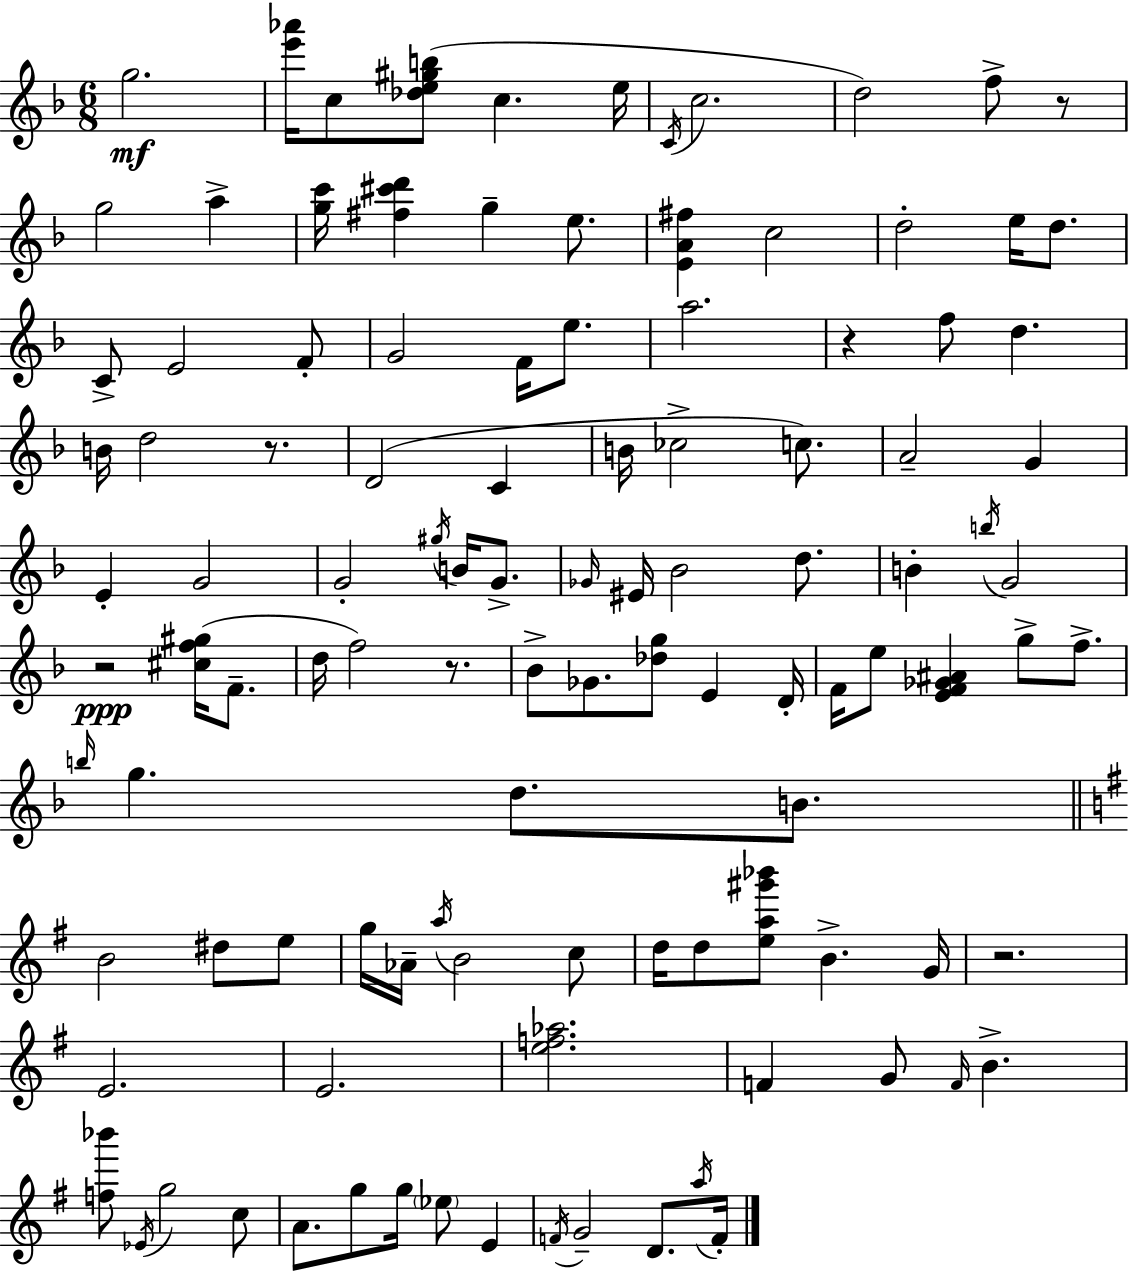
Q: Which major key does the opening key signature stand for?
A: F major